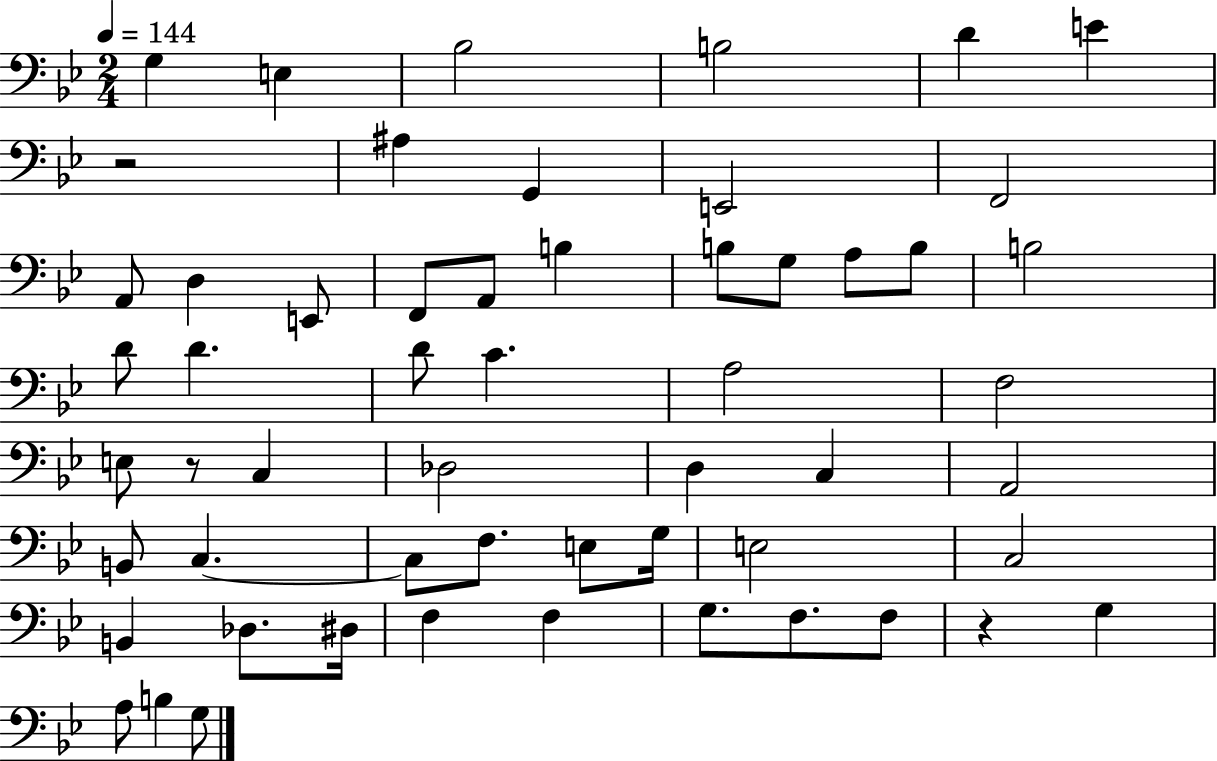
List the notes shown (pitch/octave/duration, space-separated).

G3/q E3/q Bb3/h B3/h D4/q E4/q R/h A#3/q G2/q E2/h F2/h A2/e D3/q E2/e F2/e A2/e B3/q B3/e G3/e A3/e B3/e B3/h D4/e D4/q. D4/e C4/q. A3/h F3/h E3/e R/e C3/q Db3/h D3/q C3/q A2/h B2/e C3/q. C3/e F3/e. E3/e G3/s E3/h C3/h B2/q Db3/e. D#3/s F3/q F3/q G3/e. F3/e. F3/e R/q G3/q A3/e B3/q G3/e